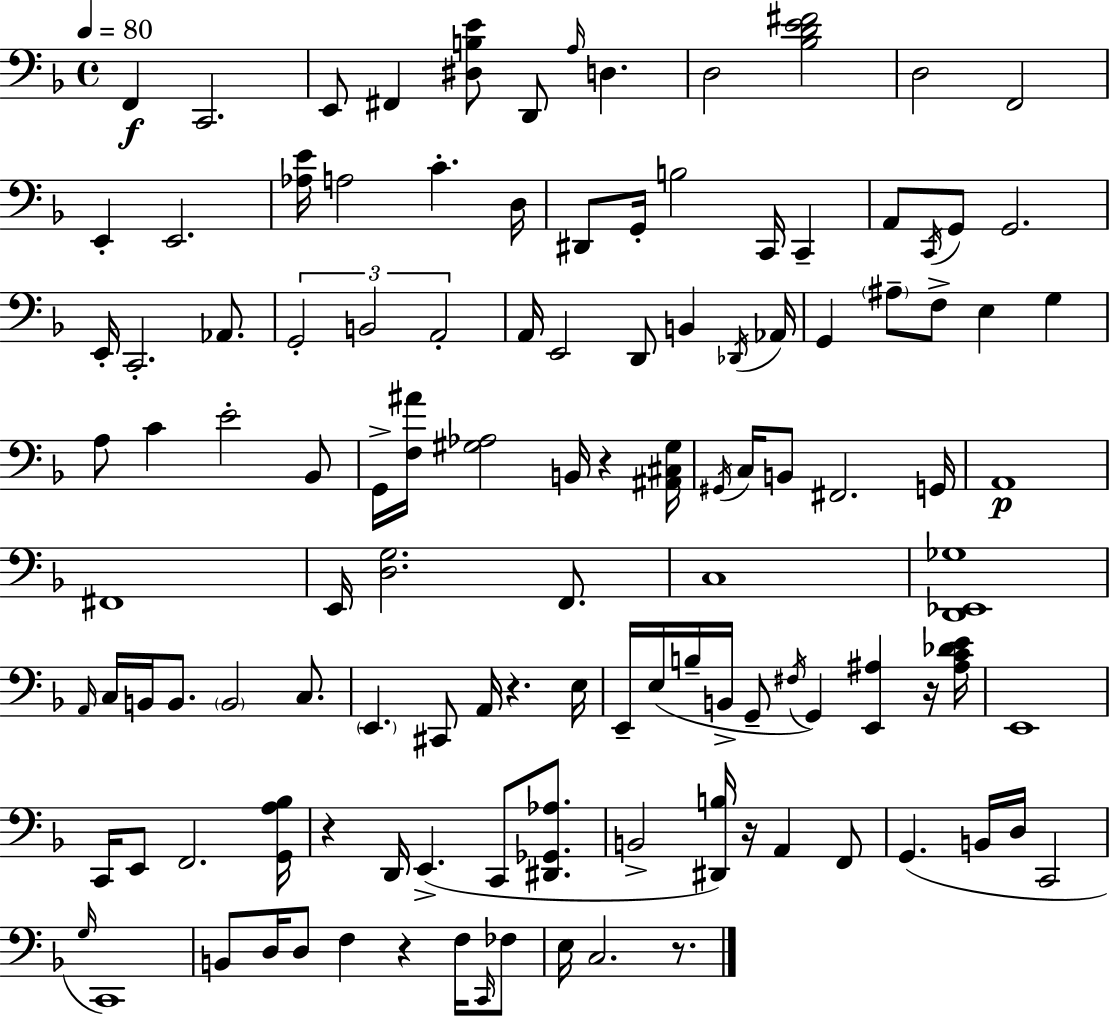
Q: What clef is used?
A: bass